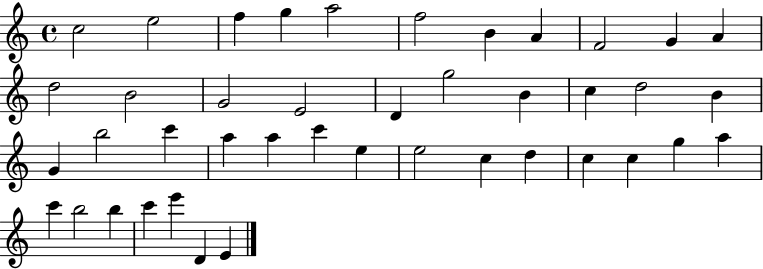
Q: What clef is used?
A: treble